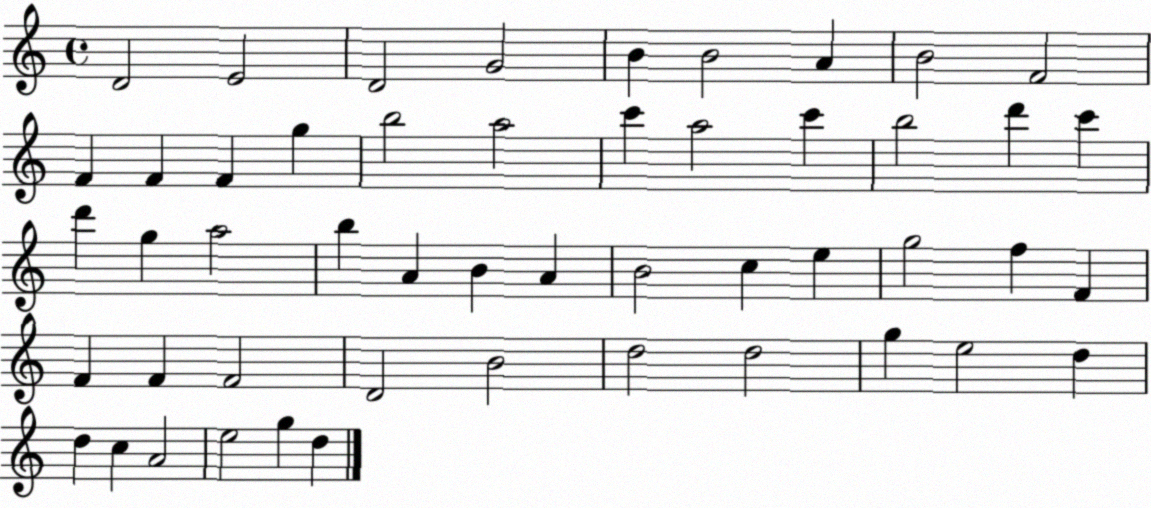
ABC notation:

X:1
T:
M:C
L:1/8
K:C
D4 E4 | D4 G4 | B2 B4 A2 | B4 F4 |
F2 F2 F2 g2 | b4 a4 | c'2 a4 c'2 | b4 d'2 c'2 |
d'2 g2 a4 | b2 A2 B2 A2 | B4 c2 e2 | g4 f2 F2 |
F2 F2 F4 | D4 B4 | d4 d4 | g2 e4 d2 |
d2 c2 A4 | e4 g2 d2 |]